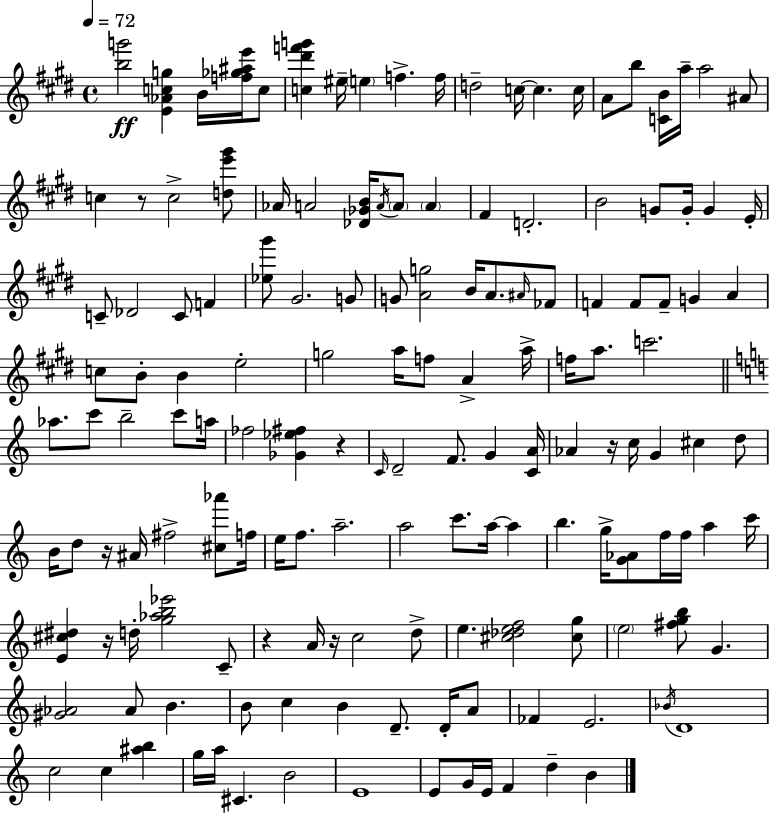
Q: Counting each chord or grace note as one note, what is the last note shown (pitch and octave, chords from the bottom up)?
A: B4